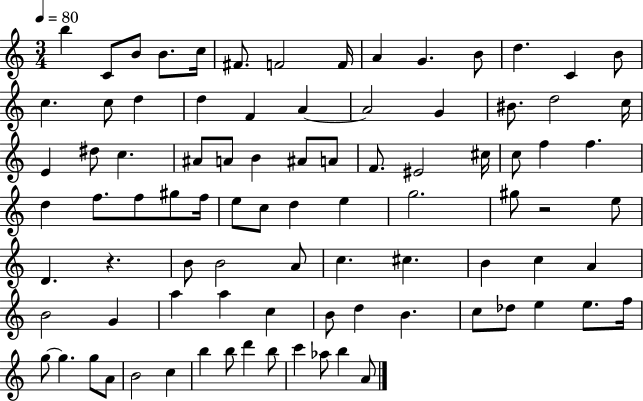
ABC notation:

X:1
T:
M:3/4
L:1/8
Q:1/4=80
K:C
b2 C B B3/2 c/2 | ^F3/2 =F4 =F/2 | A2 G3 B | d3 C2 B |
c3 c d2 | d2 F2 A2- | A4 G2 | ^B3/2 d4 c/2 |
E2 ^d c3 | ^A =A B2 ^A =A | F3/2 ^E4 ^c/2 | c f2 f3 |
d2 f3/2 f ^g f/2 | e c d2 e2 | g6 | ^g z4 e |
D3 z3 | B B4 A | c3 ^c3 | B2 c2 A2 |
B4 G2 | a2 a2 c2 | B d2 B3 | c _d e2 e3/2 f/2 |
g- g3 g A | B4 c2 | b2 b d'2 b | c'2 _a b2 =A |]